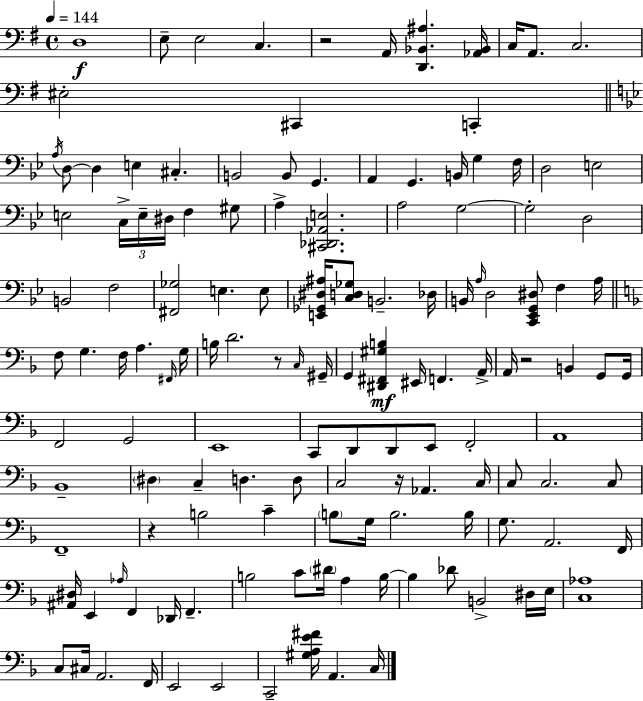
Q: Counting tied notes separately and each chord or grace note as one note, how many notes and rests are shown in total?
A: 136